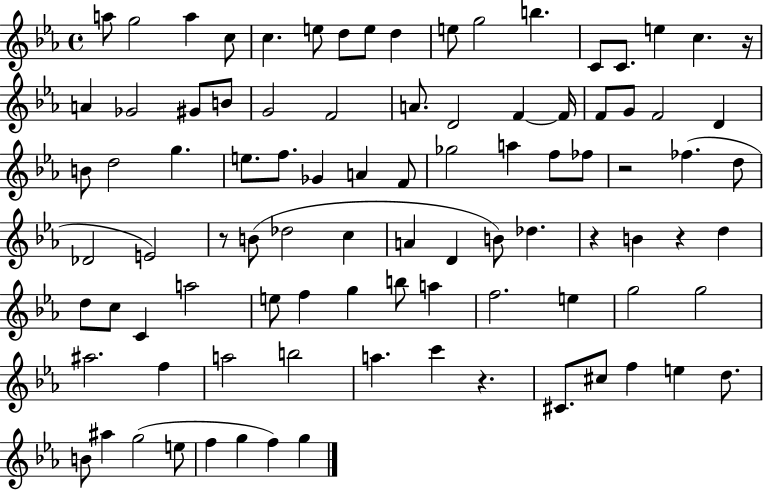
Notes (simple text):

A5/e G5/h A5/q C5/e C5/q. E5/e D5/e E5/e D5/q E5/e G5/h B5/q. C4/e C4/e. E5/q C5/q. R/s A4/q Gb4/h G#4/e B4/e G4/h F4/h A4/e. D4/h F4/q F4/s F4/e G4/e F4/h D4/q B4/e D5/h G5/q. E5/e. F5/e. Gb4/q A4/q F4/e Gb5/h A5/q F5/e Fb5/e R/h Fb5/q. D5/e Db4/h E4/h R/e B4/e Db5/h C5/q A4/q D4/q B4/e Db5/q. R/q B4/q R/q D5/q D5/e C5/e C4/q A5/h E5/e F5/q G5/q B5/e A5/q F5/h. E5/q G5/h G5/h A#5/h. F5/q A5/h B5/h A5/q. C6/q R/q. C#4/e. C#5/e F5/q E5/q D5/e. B4/e A#5/q G5/h E5/e F5/q G5/q F5/q G5/q